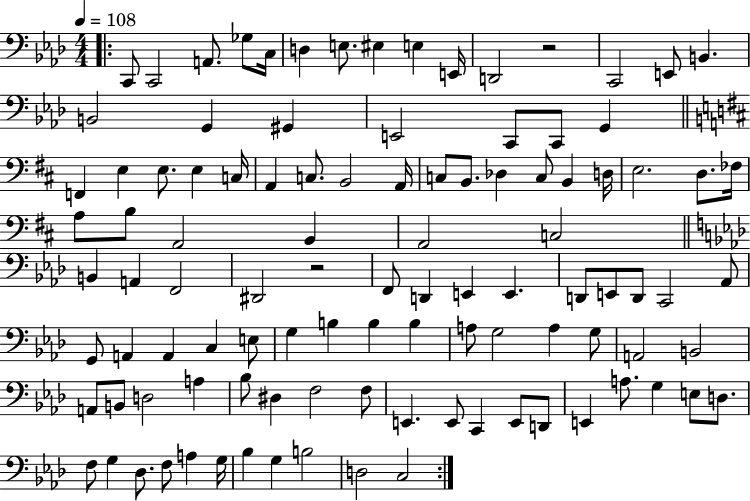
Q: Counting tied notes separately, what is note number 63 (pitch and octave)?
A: E3